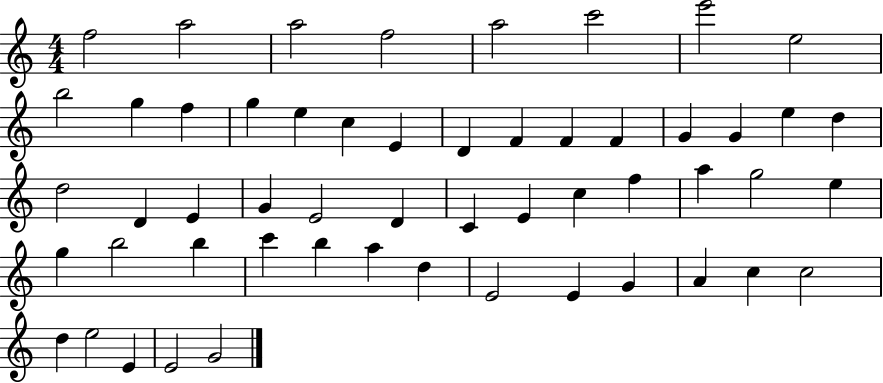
F5/h A5/h A5/h F5/h A5/h C6/h E6/h E5/h B5/h G5/q F5/q G5/q E5/q C5/q E4/q D4/q F4/q F4/q F4/q G4/q G4/q E5/q D5/q D5/h D4/q E4/q G4/q E4/h D4/q C4/q E4/q C5/q F5/q A5/q G5/h E5/q G5/q B5/h B5/q C6/q B5/q A5/q D5/q E4/h E4/q G4/q A4/q C5/q C5/h D5/q E5/h E4/q E4/h G4/h